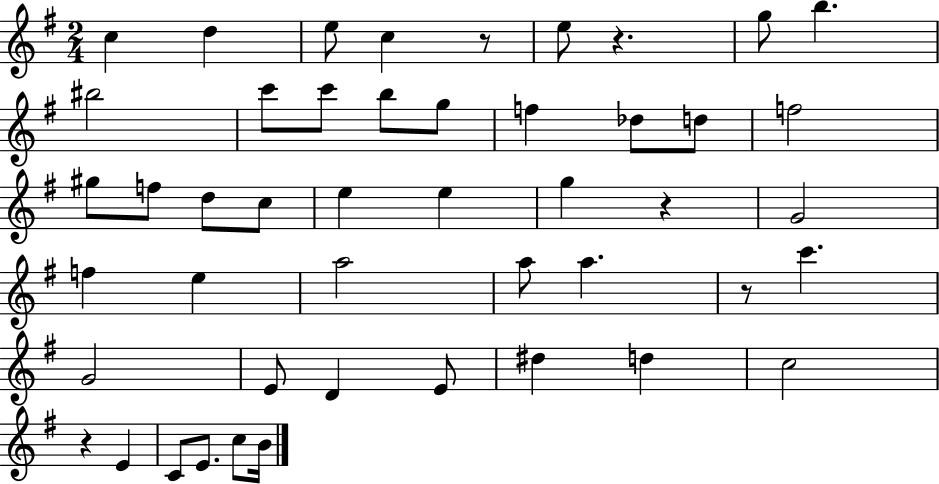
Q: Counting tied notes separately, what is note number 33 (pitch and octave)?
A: D4